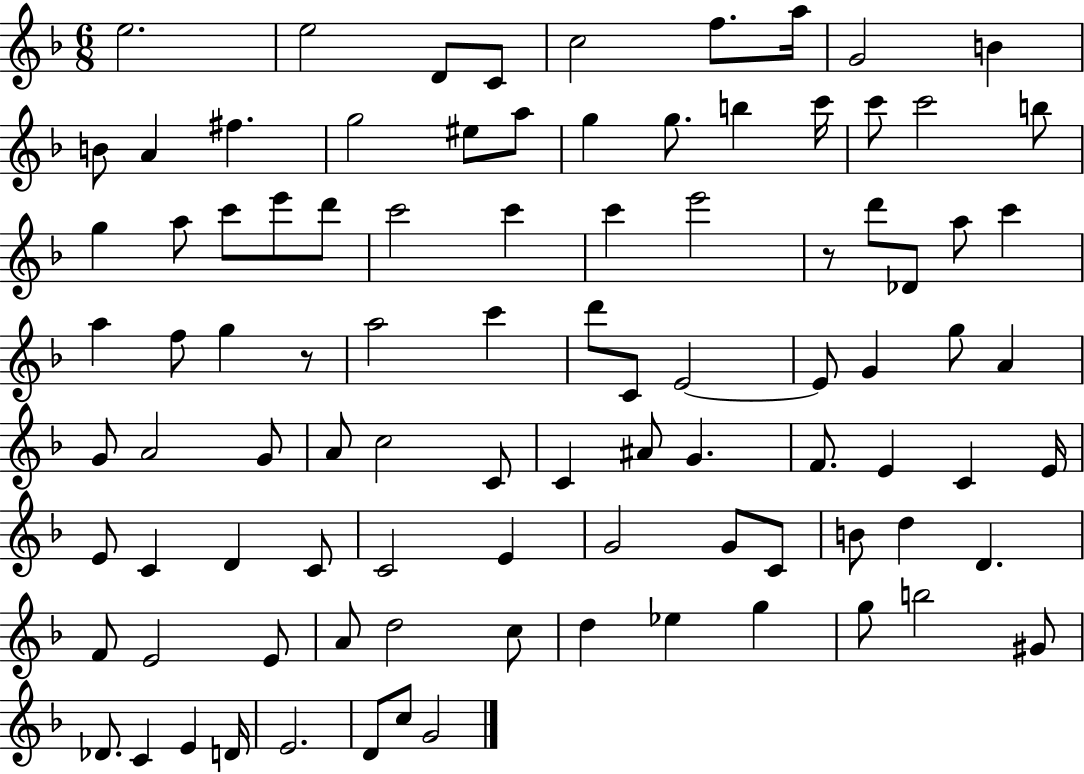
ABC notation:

X:1
T:
M:6/8
L:1/8
K:F
e6 | e4 D C | c4 f3/2 a/2 | G4 =B2 |
=B A2 ^f3 | g4 ^e a | g2 g3/2 =b2 c'/2 | c' c'4 =b |
g2 a c' e' d' | c'4 c'2 | c'2 e'4 | z d' _D a c'2 |
a2 f g2 z | a4 c'2 | d' C E4- | E G2 g A2 |
G A4 G | A c4 C | C2 ^A G3 | F3/2 E2 C2 E/2 |
E C2 D2 C | C4 E2 | G4 G C | =B d2 D3 |
F E4 E | A d4 c | d2 _e2 g2 | g =b4 ^G |
_D3/2 C2 E2 =D/2 | E6 | D c G4 |]